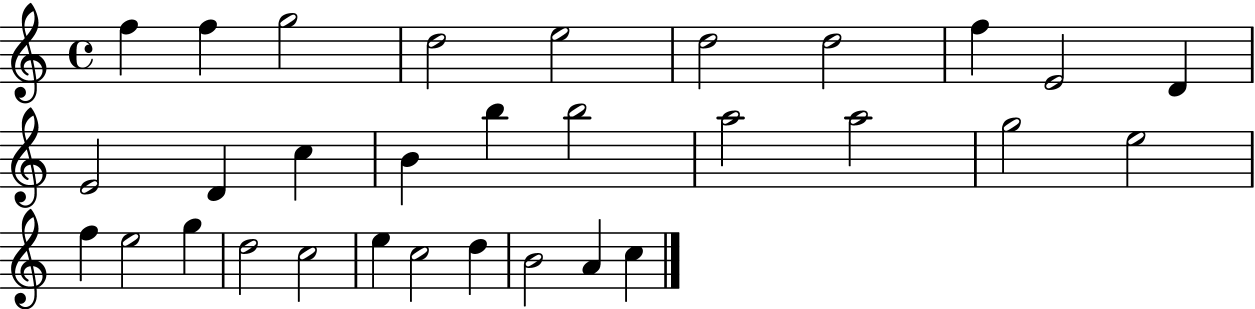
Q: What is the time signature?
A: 4/4